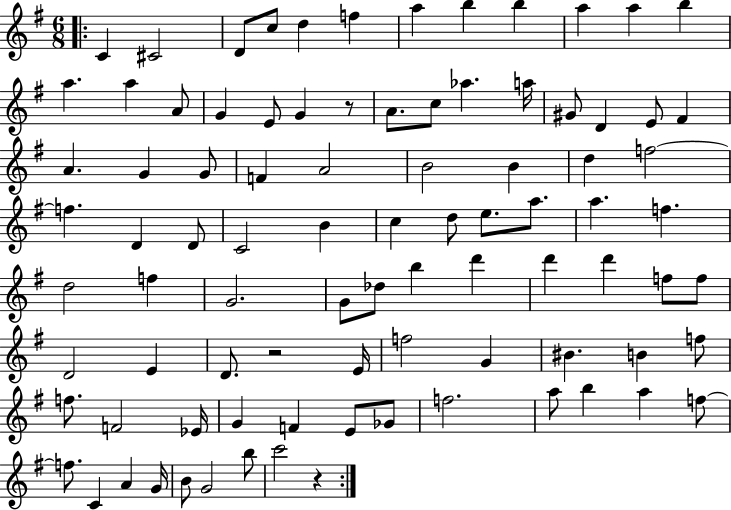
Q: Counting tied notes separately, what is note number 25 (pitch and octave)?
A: E4